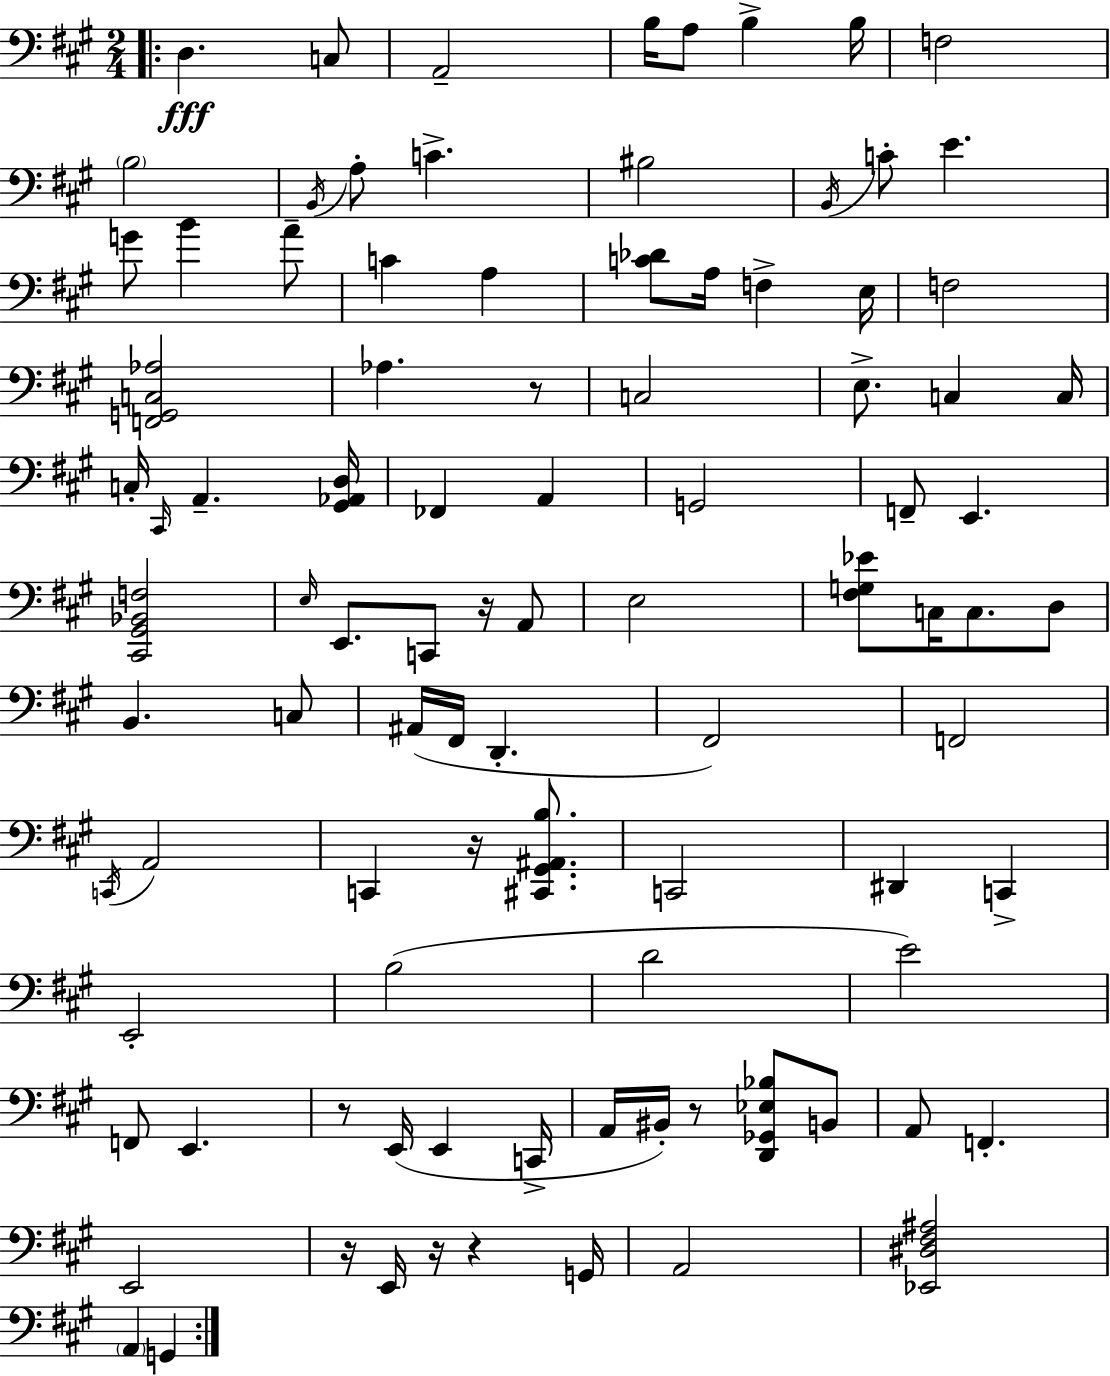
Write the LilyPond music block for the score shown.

{
  \clef bass
  \numericTimeSignature
  \time 2/4
  \key a \major
  \repeat volta 2 { \bar ".|:" d4.\fff c8 | a,2-- | b16 a8 b4-> b16 | f2 | \break \parenthesize b2 | \acciaccatura { b,16 } a8-. c'4.-> | bis2 | \acciaccatura { b,16 } c'8-. e'4. | \break g'8 b'4 a'8-- | c'4 a4 | <c' des'>8 a16 f4-> e16 | f2 | \break <f, g, c aes>2 | aes4. r8 | c2 | e8.-> c4 c16 | \break c16-. \grace { cis,16 } a,4.-- <gis, aes, d>16 | fes,4 a,4 | g,2 | f,8-- e,4. | \break <cis, gis, bes, f>2 | \grace { e16 } e,8. c,8 r16 a,8 | e2 | <fis g ees'>8 c16 c8. d8 | \break b,4. c8 | ais,16( fis,16 d,4.-. | fis,2) | f,2 | \break \acciaccatura { c,16 } a,2 | c,4 r16 <cis, gis, ais, b>8. | c,2 | dis,4 c,4-> | \break e,2-. | b2( | d'2 | e'2) | \break f,8 e,4. | r8 e,16( e,4 c,16-> | a,16 bis,16-.) r8 <d, ges, ees bes>8 b,8 | a,8 f,4.-. | \break e,2 | r16 e,16 r16 r4 g,16 | a,2 | <ees, dis fis ais>2 | \break \parenthesize a,4 g,4 | }
}